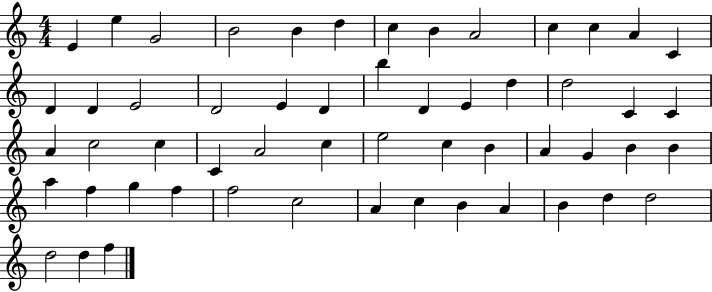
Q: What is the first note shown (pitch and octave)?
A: E4